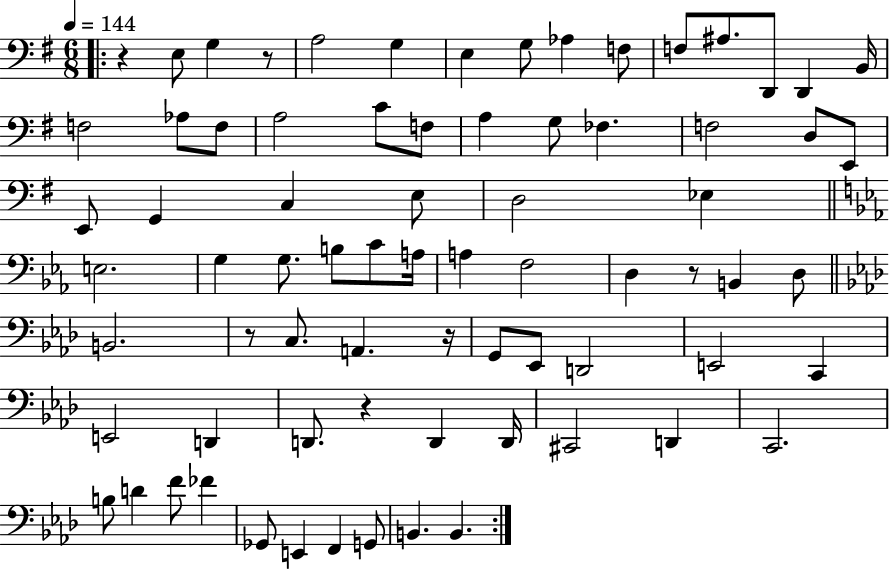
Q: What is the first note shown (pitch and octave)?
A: E3